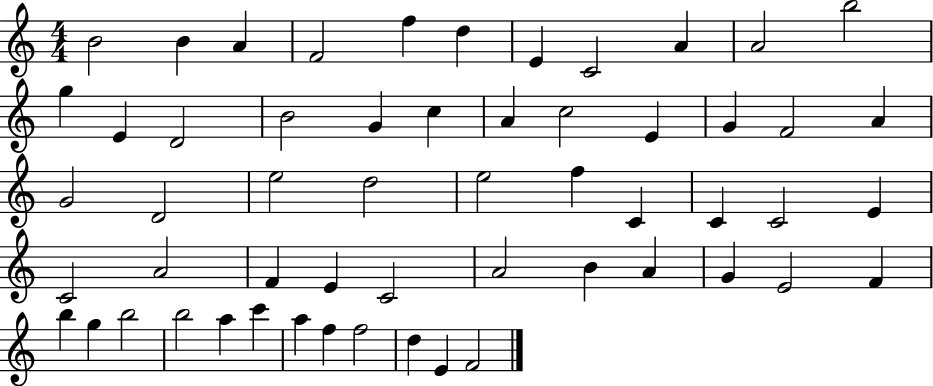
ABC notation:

X:1
T:
M:4/4
L:1/8
K:C
B4 B2 A2 | F4 f2 d2 | E2 C4 A2 | A4 b4 |
g2 E2 D4 | B4 G2 c2 | A2 c4 E2 | G2 F4 A2 |
G4 D4 | e4 d4 | e4 f2 C2 | C2 C4 E2 |
C4 A4 | F2 E2 C4 | A4 B2 A2 | G2 E4 F2 |
b2 g2 b4 | b4 a2 c'2 | a2 f2 f4 | d2 E2 F4 |]